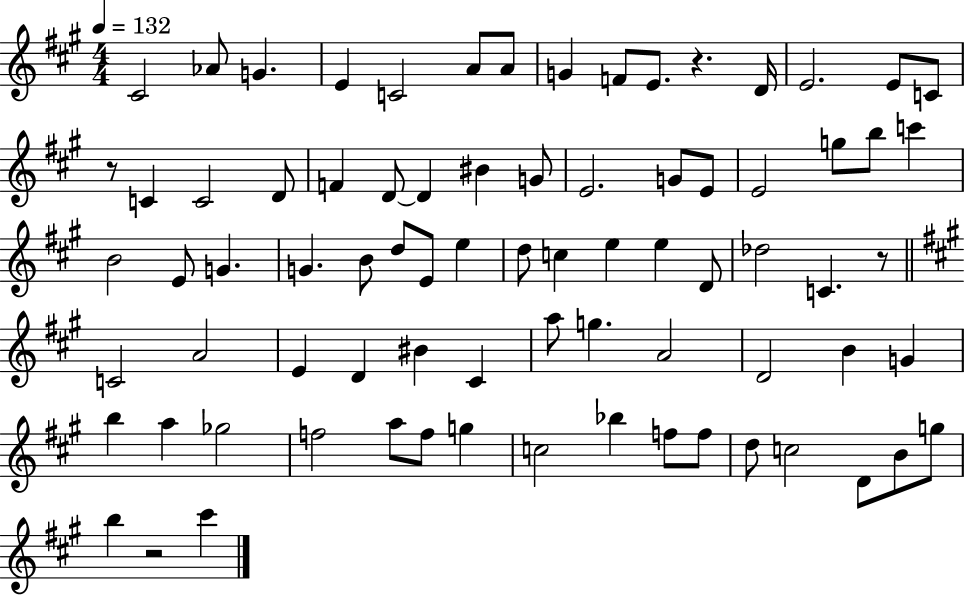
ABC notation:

X:1
T:
M:4/4
L:1/8
Q:1/4=132
K:A
C4 _A =G3 | E2 =C4 A A | =G2 =F E3/2 z3 D/2 | E6 E =C |
z =C2 =C4 D | =F2 D- D2 ^B2 =G | E6 =G E | E4 =g b =c'2 |
B4 E =G3 | =G3 B d E e2 | d =c2 e2 e2 D | _d4 =C3 z ||
K:A
=C4 A4 | E2 D2 ^B2 C2 | a =g3 A4 | D4 B2 =G2 |
b2 a2 _g4 | =f4 a =f =g2 | =c4 _b2 =f =f | d =c4 D B =g |
b2 z4 c'2 |]